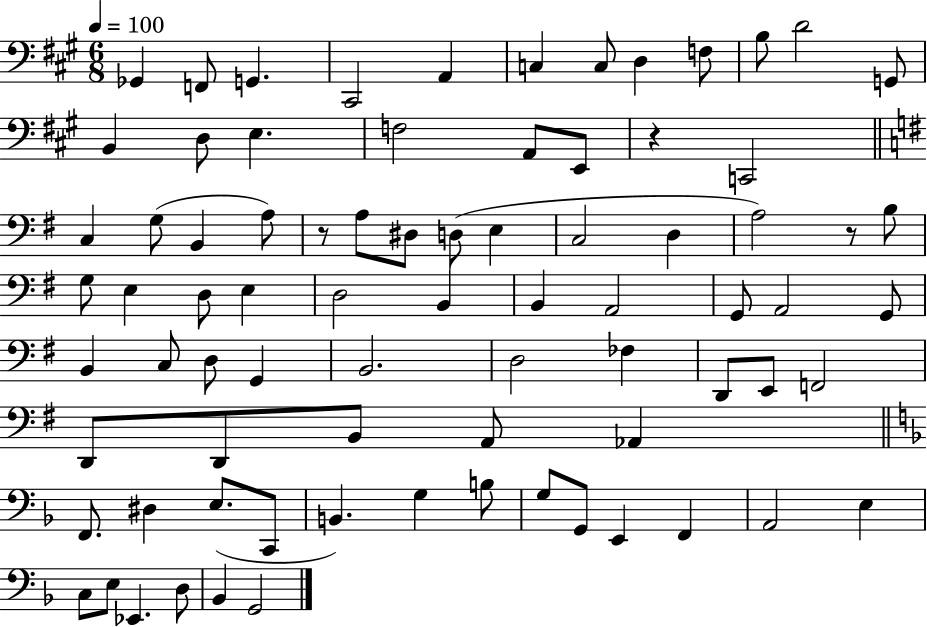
Gb2/q F2/e G2/q. C#2/h A2/q C3/q C3/e D3/q F3/e B3/e D4/h G2/e B2/q D3/e E3/q. F3/h A2/e E2/e R/q C2/h C3/q G3/e B2/q A3/e R/e A3/e D#3/e D3/e E3/q C3/h D3/q A3/h R/e B3/e G3/e E3/q D3/e E3/q D3/h B2/q B2/q A2/h G2/e A2/h G2/e B2/q C3/e D3/e G2/q B2/h. D3/h Fb3/q D2/e E2/e F2/h D2/e D2/e B2/e A2/e Ab2/q F2/e. D#3/q E3/e. C2/e B2/q. G3/q B3/e G3/e G2/e E2/q F2/q A2/h E3/q C3/e E3/e Eb2/q. D3/e Bb2/q G2/h